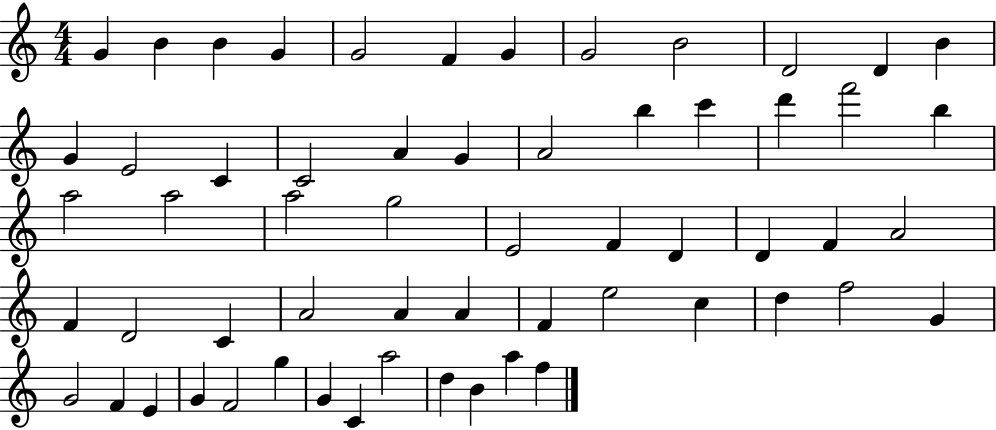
G4/q B4/q B4/q G4/q G4/h F4/q G4/q G4/h B4/h D4/h D4/q B4/q G4/q E4/h C4/q C4/h A4/q G4/q A4/h B5/q C6/q D6/q F6/h B5/q A5/h A5/h A5/h G5/h E4/h F4/q D4/q D4/q F4/q A4/h F4/q D4/h C4/q A4/h A4/q A4/q F4/q E5/h C5/q D5/q F5/h G4/q G4/h F4/q E4/q G4/q F4/h G5/q G4/q C4/q A5/h D5/q B4/q A5/q F5/q